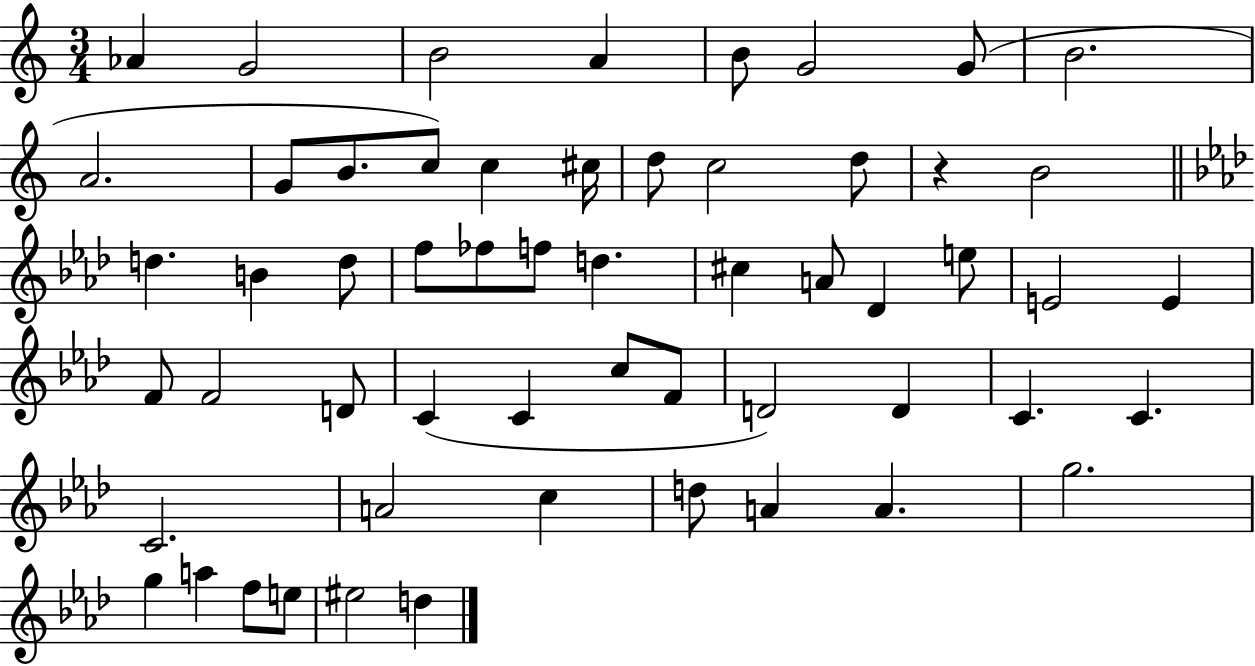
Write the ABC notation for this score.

X:1
T:
M:3/4
L:1/8
K:C
_A2 G4 | B4 A2 | B G4 (G | B6 |
A6 | G B3/2 c) c2 ^c/2 | d c4 d | z2 B4 ||
K:Ab
=d3 =B2 =d | f _f =f =d3 | ^c2 =A D2 =e | =E4 =E2 |
F F4 =D | (C2 C2 c F | =D4) =D2 | C3 C3 |
C6 | =A4 c2 | =d =A2 =A3 | g6 |
g2 =a2 f =e | ^e4 =d2 |]